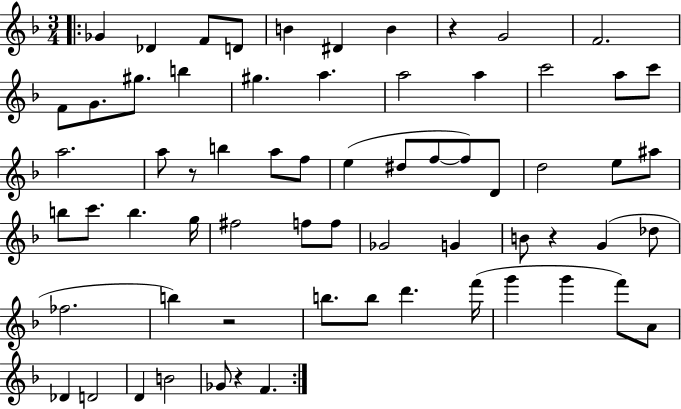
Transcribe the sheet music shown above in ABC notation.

X:1
T:
M:3/4
L:1/8
K:F
|: _G2 _D2 F =D | =B2 ^D2 =B2 | z2 G4 | F6 |
F G3/2 ^g3/2 =b2 | ^g3 a3 | a4 a2 | c'4 a c' |
a6 | a z =b2 a f | (e2 ^d f- f) =D | d4 e ^a |
=b c'3/2 =b3 g/2 | ^f4 =f =f | _G4 =G2 | =B z2 (G2 _d |
_f6 | =b2) z4 | =b3/2 =b d'3 (f'/2 | g'2 g'2 f') A |
_D2 =D4 | D2 =B4 | _G z2 F3 :|